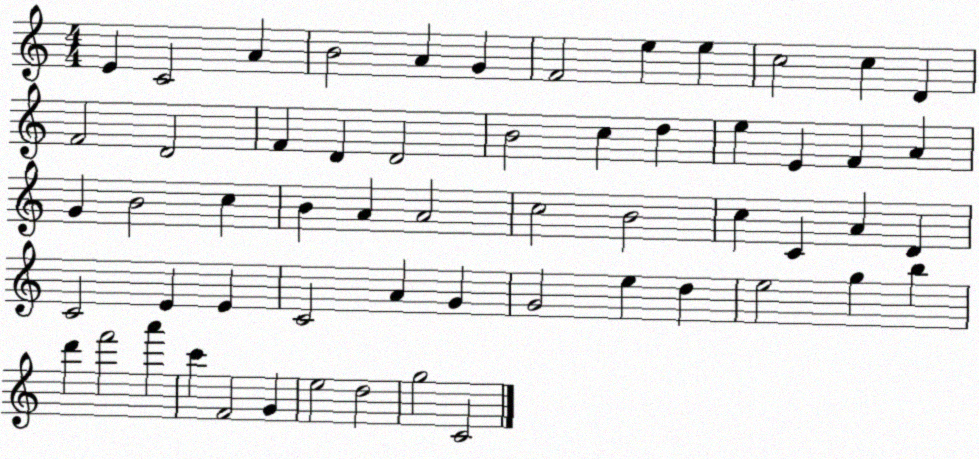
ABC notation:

X:1
T:
M:4/4
L:1/8
K:C
E2 C4 A2 | B4 A2 G2 | F4 e2 e2 | c4 c2 D2 |
F4 D4 | F2 D2 D4 | B4 c2 d2 | e2 E2 F2 A2 |
G2 B4 c2 | B2 A2 A4 | c4 B4 | c2 C2 A2 D2 |
C4 E2 E2 | C4 A2 G2 | G4 e2 d2 | e4 g2 b2 |
d'2 f'4 a'2 | c'2 F4 G2 | e4 d4 | g4 C4 |]